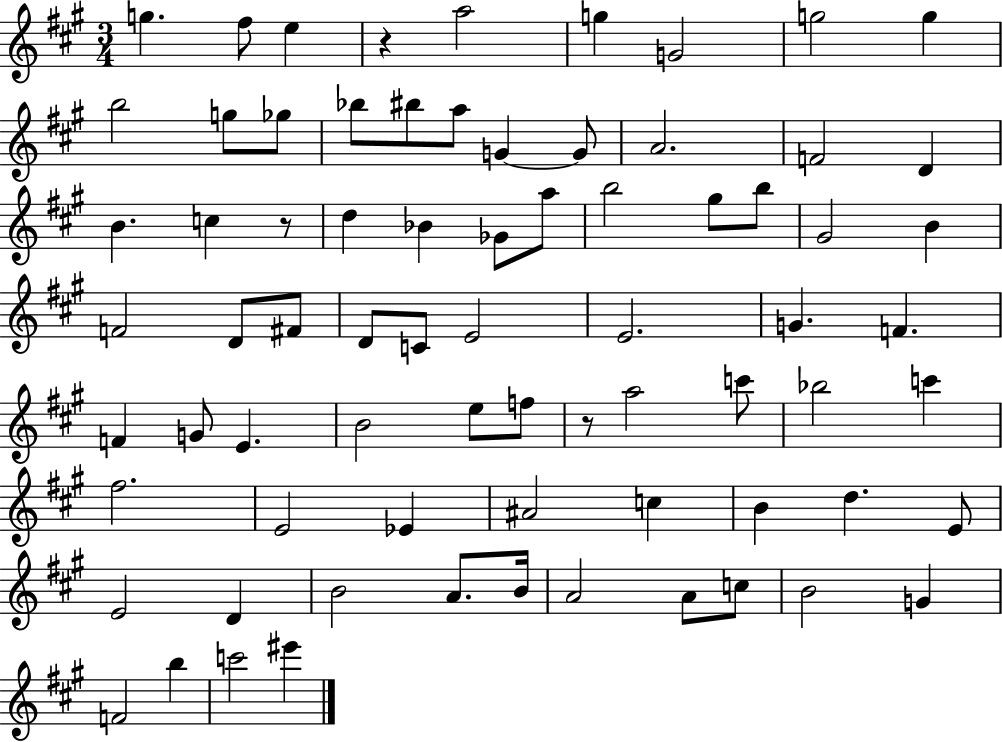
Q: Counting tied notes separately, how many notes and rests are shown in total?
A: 74